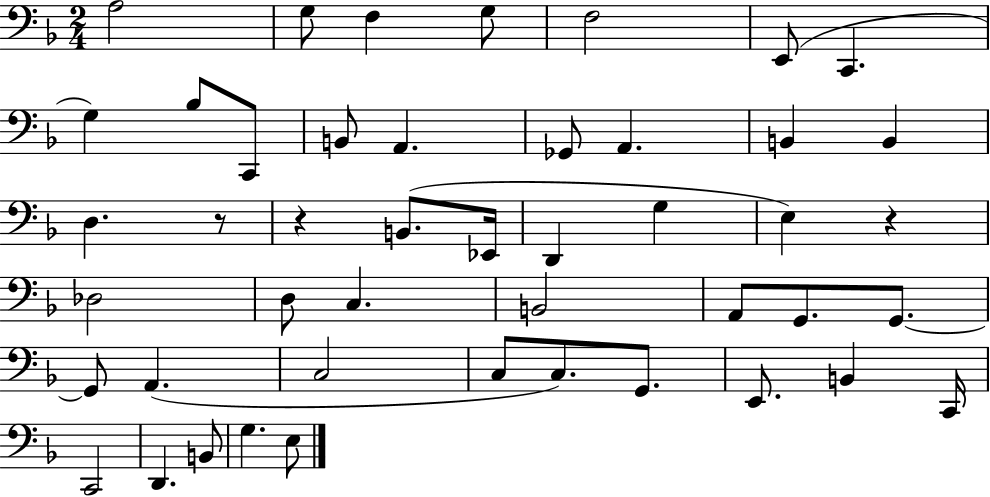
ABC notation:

X:1
T:
M:2/4
L:1/8
K:F clef=bass
A,4 | G, F,2 G, | F,4 | (E,, C,,3 |
G,2) B, C,, | =B,, A,,3 | _G,, A,,3 | =B,,2 =B,,2 |
D,3 z | z2 (=B,,3/2 _E,,/2 | D,,2 G,2 | E,2) z2 |
_D,4 | D, C,3 | =B,,4 | A,, G,,3/2 G,,3/2- |
G,, (A,,3 | C,4 | C, C,3/2) G,,3/2 | E,,3/2 =B,,2 C,,/2 |
C,,4 | D,,3 =B,, | G,3 E, |]